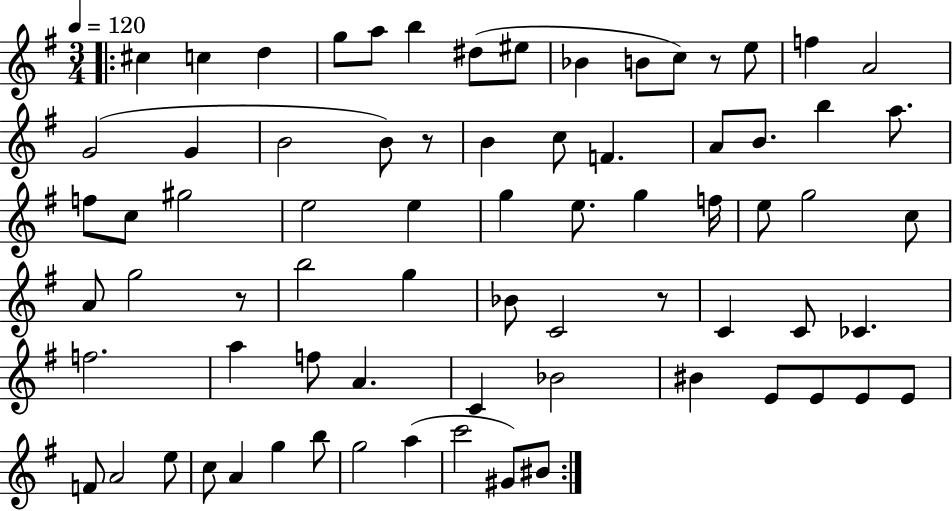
{
  \clef treble
  \numericTimeSignature
  \time 3/4
  \key g \major
  \tempo 4 = 120
  \repeat volta 2 { \bar ".|:" cis''4 c''4 d''4 | g''8 a''8 b''4 dis''8( eis''8 | bes'4 b'8 c''8) r8 e''8 | f''4 a'2 | \break g'2( g'4 | b'2 b'8) r8 | b'4 c''8 f'4. | a'8 b'8. b''4 a''8. | \break f''8 c''8 gis''2 | e''2 e''4 | g''4 e''8. g''4 f''16 | e''8 g''2 c''8 | \break a'8 g''2 r8 | b''2 g''4 | bes'8 c'2 r8 | c'4 c'8 ces'4. | \break f''2. | a''4 f''8 a'4. | c'4 bes'2 | bis'4 e'8 e'8 e'8 e'8 | \break f'8 a'2 e''8 | c''8 a'4 g''4 b''8 | g''2 a''4( | c'''2 gis'8) bis'8 | \break }
}